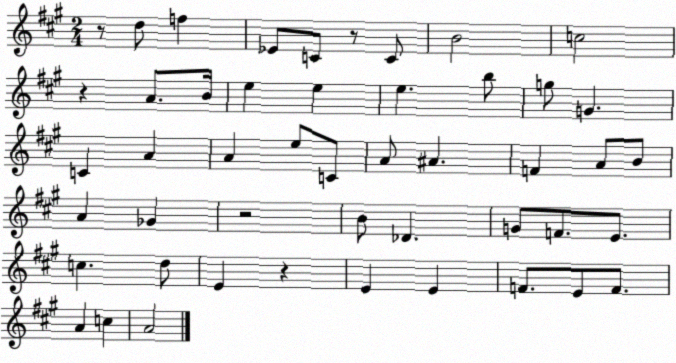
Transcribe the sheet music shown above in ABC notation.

X:1
T:
M:2/4
L:1/8
K:A
z d =f2 | _E =C z =C | B4 | =c4 |
z2 A3/2 B/2 | e2 e2 | e3 b | =g =G3 |
=C2 A2 | A2 e =C | A ^A3 | =F2 A B |
A2 _G2 | z4 | B _D3 | =G =F3/2 E3/2 |
=c3 d | E2 z2 | E2 E2 | =F3/2 E =F3/2 |
A2 =c2 | A4 |]